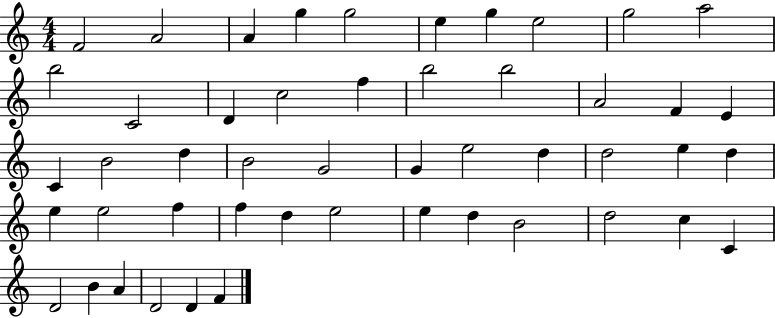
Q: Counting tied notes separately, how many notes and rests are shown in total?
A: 49